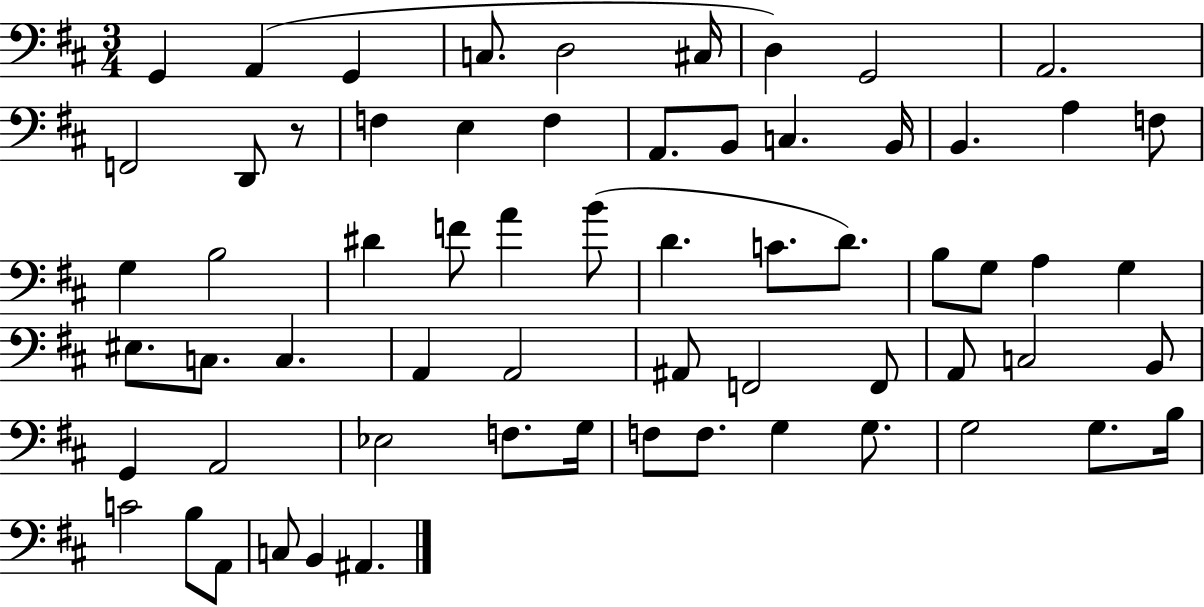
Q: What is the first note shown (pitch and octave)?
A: G2